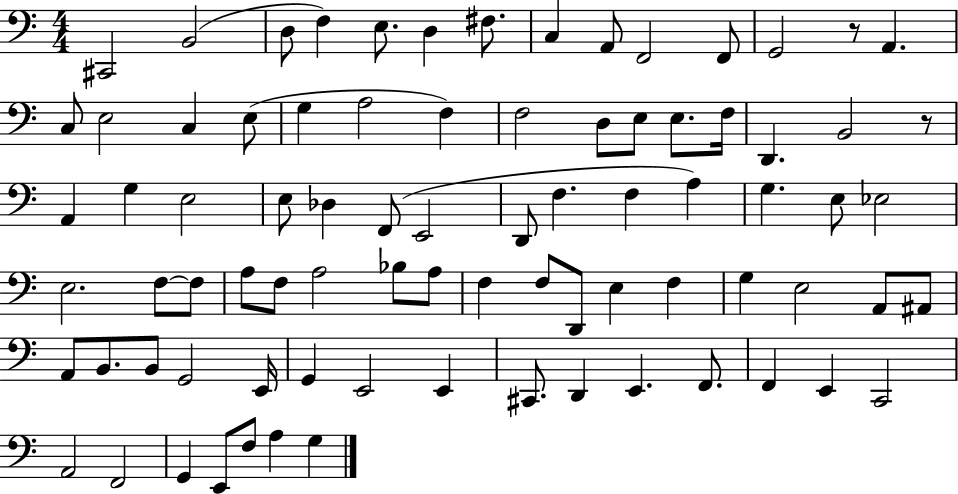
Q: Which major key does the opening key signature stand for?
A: C major